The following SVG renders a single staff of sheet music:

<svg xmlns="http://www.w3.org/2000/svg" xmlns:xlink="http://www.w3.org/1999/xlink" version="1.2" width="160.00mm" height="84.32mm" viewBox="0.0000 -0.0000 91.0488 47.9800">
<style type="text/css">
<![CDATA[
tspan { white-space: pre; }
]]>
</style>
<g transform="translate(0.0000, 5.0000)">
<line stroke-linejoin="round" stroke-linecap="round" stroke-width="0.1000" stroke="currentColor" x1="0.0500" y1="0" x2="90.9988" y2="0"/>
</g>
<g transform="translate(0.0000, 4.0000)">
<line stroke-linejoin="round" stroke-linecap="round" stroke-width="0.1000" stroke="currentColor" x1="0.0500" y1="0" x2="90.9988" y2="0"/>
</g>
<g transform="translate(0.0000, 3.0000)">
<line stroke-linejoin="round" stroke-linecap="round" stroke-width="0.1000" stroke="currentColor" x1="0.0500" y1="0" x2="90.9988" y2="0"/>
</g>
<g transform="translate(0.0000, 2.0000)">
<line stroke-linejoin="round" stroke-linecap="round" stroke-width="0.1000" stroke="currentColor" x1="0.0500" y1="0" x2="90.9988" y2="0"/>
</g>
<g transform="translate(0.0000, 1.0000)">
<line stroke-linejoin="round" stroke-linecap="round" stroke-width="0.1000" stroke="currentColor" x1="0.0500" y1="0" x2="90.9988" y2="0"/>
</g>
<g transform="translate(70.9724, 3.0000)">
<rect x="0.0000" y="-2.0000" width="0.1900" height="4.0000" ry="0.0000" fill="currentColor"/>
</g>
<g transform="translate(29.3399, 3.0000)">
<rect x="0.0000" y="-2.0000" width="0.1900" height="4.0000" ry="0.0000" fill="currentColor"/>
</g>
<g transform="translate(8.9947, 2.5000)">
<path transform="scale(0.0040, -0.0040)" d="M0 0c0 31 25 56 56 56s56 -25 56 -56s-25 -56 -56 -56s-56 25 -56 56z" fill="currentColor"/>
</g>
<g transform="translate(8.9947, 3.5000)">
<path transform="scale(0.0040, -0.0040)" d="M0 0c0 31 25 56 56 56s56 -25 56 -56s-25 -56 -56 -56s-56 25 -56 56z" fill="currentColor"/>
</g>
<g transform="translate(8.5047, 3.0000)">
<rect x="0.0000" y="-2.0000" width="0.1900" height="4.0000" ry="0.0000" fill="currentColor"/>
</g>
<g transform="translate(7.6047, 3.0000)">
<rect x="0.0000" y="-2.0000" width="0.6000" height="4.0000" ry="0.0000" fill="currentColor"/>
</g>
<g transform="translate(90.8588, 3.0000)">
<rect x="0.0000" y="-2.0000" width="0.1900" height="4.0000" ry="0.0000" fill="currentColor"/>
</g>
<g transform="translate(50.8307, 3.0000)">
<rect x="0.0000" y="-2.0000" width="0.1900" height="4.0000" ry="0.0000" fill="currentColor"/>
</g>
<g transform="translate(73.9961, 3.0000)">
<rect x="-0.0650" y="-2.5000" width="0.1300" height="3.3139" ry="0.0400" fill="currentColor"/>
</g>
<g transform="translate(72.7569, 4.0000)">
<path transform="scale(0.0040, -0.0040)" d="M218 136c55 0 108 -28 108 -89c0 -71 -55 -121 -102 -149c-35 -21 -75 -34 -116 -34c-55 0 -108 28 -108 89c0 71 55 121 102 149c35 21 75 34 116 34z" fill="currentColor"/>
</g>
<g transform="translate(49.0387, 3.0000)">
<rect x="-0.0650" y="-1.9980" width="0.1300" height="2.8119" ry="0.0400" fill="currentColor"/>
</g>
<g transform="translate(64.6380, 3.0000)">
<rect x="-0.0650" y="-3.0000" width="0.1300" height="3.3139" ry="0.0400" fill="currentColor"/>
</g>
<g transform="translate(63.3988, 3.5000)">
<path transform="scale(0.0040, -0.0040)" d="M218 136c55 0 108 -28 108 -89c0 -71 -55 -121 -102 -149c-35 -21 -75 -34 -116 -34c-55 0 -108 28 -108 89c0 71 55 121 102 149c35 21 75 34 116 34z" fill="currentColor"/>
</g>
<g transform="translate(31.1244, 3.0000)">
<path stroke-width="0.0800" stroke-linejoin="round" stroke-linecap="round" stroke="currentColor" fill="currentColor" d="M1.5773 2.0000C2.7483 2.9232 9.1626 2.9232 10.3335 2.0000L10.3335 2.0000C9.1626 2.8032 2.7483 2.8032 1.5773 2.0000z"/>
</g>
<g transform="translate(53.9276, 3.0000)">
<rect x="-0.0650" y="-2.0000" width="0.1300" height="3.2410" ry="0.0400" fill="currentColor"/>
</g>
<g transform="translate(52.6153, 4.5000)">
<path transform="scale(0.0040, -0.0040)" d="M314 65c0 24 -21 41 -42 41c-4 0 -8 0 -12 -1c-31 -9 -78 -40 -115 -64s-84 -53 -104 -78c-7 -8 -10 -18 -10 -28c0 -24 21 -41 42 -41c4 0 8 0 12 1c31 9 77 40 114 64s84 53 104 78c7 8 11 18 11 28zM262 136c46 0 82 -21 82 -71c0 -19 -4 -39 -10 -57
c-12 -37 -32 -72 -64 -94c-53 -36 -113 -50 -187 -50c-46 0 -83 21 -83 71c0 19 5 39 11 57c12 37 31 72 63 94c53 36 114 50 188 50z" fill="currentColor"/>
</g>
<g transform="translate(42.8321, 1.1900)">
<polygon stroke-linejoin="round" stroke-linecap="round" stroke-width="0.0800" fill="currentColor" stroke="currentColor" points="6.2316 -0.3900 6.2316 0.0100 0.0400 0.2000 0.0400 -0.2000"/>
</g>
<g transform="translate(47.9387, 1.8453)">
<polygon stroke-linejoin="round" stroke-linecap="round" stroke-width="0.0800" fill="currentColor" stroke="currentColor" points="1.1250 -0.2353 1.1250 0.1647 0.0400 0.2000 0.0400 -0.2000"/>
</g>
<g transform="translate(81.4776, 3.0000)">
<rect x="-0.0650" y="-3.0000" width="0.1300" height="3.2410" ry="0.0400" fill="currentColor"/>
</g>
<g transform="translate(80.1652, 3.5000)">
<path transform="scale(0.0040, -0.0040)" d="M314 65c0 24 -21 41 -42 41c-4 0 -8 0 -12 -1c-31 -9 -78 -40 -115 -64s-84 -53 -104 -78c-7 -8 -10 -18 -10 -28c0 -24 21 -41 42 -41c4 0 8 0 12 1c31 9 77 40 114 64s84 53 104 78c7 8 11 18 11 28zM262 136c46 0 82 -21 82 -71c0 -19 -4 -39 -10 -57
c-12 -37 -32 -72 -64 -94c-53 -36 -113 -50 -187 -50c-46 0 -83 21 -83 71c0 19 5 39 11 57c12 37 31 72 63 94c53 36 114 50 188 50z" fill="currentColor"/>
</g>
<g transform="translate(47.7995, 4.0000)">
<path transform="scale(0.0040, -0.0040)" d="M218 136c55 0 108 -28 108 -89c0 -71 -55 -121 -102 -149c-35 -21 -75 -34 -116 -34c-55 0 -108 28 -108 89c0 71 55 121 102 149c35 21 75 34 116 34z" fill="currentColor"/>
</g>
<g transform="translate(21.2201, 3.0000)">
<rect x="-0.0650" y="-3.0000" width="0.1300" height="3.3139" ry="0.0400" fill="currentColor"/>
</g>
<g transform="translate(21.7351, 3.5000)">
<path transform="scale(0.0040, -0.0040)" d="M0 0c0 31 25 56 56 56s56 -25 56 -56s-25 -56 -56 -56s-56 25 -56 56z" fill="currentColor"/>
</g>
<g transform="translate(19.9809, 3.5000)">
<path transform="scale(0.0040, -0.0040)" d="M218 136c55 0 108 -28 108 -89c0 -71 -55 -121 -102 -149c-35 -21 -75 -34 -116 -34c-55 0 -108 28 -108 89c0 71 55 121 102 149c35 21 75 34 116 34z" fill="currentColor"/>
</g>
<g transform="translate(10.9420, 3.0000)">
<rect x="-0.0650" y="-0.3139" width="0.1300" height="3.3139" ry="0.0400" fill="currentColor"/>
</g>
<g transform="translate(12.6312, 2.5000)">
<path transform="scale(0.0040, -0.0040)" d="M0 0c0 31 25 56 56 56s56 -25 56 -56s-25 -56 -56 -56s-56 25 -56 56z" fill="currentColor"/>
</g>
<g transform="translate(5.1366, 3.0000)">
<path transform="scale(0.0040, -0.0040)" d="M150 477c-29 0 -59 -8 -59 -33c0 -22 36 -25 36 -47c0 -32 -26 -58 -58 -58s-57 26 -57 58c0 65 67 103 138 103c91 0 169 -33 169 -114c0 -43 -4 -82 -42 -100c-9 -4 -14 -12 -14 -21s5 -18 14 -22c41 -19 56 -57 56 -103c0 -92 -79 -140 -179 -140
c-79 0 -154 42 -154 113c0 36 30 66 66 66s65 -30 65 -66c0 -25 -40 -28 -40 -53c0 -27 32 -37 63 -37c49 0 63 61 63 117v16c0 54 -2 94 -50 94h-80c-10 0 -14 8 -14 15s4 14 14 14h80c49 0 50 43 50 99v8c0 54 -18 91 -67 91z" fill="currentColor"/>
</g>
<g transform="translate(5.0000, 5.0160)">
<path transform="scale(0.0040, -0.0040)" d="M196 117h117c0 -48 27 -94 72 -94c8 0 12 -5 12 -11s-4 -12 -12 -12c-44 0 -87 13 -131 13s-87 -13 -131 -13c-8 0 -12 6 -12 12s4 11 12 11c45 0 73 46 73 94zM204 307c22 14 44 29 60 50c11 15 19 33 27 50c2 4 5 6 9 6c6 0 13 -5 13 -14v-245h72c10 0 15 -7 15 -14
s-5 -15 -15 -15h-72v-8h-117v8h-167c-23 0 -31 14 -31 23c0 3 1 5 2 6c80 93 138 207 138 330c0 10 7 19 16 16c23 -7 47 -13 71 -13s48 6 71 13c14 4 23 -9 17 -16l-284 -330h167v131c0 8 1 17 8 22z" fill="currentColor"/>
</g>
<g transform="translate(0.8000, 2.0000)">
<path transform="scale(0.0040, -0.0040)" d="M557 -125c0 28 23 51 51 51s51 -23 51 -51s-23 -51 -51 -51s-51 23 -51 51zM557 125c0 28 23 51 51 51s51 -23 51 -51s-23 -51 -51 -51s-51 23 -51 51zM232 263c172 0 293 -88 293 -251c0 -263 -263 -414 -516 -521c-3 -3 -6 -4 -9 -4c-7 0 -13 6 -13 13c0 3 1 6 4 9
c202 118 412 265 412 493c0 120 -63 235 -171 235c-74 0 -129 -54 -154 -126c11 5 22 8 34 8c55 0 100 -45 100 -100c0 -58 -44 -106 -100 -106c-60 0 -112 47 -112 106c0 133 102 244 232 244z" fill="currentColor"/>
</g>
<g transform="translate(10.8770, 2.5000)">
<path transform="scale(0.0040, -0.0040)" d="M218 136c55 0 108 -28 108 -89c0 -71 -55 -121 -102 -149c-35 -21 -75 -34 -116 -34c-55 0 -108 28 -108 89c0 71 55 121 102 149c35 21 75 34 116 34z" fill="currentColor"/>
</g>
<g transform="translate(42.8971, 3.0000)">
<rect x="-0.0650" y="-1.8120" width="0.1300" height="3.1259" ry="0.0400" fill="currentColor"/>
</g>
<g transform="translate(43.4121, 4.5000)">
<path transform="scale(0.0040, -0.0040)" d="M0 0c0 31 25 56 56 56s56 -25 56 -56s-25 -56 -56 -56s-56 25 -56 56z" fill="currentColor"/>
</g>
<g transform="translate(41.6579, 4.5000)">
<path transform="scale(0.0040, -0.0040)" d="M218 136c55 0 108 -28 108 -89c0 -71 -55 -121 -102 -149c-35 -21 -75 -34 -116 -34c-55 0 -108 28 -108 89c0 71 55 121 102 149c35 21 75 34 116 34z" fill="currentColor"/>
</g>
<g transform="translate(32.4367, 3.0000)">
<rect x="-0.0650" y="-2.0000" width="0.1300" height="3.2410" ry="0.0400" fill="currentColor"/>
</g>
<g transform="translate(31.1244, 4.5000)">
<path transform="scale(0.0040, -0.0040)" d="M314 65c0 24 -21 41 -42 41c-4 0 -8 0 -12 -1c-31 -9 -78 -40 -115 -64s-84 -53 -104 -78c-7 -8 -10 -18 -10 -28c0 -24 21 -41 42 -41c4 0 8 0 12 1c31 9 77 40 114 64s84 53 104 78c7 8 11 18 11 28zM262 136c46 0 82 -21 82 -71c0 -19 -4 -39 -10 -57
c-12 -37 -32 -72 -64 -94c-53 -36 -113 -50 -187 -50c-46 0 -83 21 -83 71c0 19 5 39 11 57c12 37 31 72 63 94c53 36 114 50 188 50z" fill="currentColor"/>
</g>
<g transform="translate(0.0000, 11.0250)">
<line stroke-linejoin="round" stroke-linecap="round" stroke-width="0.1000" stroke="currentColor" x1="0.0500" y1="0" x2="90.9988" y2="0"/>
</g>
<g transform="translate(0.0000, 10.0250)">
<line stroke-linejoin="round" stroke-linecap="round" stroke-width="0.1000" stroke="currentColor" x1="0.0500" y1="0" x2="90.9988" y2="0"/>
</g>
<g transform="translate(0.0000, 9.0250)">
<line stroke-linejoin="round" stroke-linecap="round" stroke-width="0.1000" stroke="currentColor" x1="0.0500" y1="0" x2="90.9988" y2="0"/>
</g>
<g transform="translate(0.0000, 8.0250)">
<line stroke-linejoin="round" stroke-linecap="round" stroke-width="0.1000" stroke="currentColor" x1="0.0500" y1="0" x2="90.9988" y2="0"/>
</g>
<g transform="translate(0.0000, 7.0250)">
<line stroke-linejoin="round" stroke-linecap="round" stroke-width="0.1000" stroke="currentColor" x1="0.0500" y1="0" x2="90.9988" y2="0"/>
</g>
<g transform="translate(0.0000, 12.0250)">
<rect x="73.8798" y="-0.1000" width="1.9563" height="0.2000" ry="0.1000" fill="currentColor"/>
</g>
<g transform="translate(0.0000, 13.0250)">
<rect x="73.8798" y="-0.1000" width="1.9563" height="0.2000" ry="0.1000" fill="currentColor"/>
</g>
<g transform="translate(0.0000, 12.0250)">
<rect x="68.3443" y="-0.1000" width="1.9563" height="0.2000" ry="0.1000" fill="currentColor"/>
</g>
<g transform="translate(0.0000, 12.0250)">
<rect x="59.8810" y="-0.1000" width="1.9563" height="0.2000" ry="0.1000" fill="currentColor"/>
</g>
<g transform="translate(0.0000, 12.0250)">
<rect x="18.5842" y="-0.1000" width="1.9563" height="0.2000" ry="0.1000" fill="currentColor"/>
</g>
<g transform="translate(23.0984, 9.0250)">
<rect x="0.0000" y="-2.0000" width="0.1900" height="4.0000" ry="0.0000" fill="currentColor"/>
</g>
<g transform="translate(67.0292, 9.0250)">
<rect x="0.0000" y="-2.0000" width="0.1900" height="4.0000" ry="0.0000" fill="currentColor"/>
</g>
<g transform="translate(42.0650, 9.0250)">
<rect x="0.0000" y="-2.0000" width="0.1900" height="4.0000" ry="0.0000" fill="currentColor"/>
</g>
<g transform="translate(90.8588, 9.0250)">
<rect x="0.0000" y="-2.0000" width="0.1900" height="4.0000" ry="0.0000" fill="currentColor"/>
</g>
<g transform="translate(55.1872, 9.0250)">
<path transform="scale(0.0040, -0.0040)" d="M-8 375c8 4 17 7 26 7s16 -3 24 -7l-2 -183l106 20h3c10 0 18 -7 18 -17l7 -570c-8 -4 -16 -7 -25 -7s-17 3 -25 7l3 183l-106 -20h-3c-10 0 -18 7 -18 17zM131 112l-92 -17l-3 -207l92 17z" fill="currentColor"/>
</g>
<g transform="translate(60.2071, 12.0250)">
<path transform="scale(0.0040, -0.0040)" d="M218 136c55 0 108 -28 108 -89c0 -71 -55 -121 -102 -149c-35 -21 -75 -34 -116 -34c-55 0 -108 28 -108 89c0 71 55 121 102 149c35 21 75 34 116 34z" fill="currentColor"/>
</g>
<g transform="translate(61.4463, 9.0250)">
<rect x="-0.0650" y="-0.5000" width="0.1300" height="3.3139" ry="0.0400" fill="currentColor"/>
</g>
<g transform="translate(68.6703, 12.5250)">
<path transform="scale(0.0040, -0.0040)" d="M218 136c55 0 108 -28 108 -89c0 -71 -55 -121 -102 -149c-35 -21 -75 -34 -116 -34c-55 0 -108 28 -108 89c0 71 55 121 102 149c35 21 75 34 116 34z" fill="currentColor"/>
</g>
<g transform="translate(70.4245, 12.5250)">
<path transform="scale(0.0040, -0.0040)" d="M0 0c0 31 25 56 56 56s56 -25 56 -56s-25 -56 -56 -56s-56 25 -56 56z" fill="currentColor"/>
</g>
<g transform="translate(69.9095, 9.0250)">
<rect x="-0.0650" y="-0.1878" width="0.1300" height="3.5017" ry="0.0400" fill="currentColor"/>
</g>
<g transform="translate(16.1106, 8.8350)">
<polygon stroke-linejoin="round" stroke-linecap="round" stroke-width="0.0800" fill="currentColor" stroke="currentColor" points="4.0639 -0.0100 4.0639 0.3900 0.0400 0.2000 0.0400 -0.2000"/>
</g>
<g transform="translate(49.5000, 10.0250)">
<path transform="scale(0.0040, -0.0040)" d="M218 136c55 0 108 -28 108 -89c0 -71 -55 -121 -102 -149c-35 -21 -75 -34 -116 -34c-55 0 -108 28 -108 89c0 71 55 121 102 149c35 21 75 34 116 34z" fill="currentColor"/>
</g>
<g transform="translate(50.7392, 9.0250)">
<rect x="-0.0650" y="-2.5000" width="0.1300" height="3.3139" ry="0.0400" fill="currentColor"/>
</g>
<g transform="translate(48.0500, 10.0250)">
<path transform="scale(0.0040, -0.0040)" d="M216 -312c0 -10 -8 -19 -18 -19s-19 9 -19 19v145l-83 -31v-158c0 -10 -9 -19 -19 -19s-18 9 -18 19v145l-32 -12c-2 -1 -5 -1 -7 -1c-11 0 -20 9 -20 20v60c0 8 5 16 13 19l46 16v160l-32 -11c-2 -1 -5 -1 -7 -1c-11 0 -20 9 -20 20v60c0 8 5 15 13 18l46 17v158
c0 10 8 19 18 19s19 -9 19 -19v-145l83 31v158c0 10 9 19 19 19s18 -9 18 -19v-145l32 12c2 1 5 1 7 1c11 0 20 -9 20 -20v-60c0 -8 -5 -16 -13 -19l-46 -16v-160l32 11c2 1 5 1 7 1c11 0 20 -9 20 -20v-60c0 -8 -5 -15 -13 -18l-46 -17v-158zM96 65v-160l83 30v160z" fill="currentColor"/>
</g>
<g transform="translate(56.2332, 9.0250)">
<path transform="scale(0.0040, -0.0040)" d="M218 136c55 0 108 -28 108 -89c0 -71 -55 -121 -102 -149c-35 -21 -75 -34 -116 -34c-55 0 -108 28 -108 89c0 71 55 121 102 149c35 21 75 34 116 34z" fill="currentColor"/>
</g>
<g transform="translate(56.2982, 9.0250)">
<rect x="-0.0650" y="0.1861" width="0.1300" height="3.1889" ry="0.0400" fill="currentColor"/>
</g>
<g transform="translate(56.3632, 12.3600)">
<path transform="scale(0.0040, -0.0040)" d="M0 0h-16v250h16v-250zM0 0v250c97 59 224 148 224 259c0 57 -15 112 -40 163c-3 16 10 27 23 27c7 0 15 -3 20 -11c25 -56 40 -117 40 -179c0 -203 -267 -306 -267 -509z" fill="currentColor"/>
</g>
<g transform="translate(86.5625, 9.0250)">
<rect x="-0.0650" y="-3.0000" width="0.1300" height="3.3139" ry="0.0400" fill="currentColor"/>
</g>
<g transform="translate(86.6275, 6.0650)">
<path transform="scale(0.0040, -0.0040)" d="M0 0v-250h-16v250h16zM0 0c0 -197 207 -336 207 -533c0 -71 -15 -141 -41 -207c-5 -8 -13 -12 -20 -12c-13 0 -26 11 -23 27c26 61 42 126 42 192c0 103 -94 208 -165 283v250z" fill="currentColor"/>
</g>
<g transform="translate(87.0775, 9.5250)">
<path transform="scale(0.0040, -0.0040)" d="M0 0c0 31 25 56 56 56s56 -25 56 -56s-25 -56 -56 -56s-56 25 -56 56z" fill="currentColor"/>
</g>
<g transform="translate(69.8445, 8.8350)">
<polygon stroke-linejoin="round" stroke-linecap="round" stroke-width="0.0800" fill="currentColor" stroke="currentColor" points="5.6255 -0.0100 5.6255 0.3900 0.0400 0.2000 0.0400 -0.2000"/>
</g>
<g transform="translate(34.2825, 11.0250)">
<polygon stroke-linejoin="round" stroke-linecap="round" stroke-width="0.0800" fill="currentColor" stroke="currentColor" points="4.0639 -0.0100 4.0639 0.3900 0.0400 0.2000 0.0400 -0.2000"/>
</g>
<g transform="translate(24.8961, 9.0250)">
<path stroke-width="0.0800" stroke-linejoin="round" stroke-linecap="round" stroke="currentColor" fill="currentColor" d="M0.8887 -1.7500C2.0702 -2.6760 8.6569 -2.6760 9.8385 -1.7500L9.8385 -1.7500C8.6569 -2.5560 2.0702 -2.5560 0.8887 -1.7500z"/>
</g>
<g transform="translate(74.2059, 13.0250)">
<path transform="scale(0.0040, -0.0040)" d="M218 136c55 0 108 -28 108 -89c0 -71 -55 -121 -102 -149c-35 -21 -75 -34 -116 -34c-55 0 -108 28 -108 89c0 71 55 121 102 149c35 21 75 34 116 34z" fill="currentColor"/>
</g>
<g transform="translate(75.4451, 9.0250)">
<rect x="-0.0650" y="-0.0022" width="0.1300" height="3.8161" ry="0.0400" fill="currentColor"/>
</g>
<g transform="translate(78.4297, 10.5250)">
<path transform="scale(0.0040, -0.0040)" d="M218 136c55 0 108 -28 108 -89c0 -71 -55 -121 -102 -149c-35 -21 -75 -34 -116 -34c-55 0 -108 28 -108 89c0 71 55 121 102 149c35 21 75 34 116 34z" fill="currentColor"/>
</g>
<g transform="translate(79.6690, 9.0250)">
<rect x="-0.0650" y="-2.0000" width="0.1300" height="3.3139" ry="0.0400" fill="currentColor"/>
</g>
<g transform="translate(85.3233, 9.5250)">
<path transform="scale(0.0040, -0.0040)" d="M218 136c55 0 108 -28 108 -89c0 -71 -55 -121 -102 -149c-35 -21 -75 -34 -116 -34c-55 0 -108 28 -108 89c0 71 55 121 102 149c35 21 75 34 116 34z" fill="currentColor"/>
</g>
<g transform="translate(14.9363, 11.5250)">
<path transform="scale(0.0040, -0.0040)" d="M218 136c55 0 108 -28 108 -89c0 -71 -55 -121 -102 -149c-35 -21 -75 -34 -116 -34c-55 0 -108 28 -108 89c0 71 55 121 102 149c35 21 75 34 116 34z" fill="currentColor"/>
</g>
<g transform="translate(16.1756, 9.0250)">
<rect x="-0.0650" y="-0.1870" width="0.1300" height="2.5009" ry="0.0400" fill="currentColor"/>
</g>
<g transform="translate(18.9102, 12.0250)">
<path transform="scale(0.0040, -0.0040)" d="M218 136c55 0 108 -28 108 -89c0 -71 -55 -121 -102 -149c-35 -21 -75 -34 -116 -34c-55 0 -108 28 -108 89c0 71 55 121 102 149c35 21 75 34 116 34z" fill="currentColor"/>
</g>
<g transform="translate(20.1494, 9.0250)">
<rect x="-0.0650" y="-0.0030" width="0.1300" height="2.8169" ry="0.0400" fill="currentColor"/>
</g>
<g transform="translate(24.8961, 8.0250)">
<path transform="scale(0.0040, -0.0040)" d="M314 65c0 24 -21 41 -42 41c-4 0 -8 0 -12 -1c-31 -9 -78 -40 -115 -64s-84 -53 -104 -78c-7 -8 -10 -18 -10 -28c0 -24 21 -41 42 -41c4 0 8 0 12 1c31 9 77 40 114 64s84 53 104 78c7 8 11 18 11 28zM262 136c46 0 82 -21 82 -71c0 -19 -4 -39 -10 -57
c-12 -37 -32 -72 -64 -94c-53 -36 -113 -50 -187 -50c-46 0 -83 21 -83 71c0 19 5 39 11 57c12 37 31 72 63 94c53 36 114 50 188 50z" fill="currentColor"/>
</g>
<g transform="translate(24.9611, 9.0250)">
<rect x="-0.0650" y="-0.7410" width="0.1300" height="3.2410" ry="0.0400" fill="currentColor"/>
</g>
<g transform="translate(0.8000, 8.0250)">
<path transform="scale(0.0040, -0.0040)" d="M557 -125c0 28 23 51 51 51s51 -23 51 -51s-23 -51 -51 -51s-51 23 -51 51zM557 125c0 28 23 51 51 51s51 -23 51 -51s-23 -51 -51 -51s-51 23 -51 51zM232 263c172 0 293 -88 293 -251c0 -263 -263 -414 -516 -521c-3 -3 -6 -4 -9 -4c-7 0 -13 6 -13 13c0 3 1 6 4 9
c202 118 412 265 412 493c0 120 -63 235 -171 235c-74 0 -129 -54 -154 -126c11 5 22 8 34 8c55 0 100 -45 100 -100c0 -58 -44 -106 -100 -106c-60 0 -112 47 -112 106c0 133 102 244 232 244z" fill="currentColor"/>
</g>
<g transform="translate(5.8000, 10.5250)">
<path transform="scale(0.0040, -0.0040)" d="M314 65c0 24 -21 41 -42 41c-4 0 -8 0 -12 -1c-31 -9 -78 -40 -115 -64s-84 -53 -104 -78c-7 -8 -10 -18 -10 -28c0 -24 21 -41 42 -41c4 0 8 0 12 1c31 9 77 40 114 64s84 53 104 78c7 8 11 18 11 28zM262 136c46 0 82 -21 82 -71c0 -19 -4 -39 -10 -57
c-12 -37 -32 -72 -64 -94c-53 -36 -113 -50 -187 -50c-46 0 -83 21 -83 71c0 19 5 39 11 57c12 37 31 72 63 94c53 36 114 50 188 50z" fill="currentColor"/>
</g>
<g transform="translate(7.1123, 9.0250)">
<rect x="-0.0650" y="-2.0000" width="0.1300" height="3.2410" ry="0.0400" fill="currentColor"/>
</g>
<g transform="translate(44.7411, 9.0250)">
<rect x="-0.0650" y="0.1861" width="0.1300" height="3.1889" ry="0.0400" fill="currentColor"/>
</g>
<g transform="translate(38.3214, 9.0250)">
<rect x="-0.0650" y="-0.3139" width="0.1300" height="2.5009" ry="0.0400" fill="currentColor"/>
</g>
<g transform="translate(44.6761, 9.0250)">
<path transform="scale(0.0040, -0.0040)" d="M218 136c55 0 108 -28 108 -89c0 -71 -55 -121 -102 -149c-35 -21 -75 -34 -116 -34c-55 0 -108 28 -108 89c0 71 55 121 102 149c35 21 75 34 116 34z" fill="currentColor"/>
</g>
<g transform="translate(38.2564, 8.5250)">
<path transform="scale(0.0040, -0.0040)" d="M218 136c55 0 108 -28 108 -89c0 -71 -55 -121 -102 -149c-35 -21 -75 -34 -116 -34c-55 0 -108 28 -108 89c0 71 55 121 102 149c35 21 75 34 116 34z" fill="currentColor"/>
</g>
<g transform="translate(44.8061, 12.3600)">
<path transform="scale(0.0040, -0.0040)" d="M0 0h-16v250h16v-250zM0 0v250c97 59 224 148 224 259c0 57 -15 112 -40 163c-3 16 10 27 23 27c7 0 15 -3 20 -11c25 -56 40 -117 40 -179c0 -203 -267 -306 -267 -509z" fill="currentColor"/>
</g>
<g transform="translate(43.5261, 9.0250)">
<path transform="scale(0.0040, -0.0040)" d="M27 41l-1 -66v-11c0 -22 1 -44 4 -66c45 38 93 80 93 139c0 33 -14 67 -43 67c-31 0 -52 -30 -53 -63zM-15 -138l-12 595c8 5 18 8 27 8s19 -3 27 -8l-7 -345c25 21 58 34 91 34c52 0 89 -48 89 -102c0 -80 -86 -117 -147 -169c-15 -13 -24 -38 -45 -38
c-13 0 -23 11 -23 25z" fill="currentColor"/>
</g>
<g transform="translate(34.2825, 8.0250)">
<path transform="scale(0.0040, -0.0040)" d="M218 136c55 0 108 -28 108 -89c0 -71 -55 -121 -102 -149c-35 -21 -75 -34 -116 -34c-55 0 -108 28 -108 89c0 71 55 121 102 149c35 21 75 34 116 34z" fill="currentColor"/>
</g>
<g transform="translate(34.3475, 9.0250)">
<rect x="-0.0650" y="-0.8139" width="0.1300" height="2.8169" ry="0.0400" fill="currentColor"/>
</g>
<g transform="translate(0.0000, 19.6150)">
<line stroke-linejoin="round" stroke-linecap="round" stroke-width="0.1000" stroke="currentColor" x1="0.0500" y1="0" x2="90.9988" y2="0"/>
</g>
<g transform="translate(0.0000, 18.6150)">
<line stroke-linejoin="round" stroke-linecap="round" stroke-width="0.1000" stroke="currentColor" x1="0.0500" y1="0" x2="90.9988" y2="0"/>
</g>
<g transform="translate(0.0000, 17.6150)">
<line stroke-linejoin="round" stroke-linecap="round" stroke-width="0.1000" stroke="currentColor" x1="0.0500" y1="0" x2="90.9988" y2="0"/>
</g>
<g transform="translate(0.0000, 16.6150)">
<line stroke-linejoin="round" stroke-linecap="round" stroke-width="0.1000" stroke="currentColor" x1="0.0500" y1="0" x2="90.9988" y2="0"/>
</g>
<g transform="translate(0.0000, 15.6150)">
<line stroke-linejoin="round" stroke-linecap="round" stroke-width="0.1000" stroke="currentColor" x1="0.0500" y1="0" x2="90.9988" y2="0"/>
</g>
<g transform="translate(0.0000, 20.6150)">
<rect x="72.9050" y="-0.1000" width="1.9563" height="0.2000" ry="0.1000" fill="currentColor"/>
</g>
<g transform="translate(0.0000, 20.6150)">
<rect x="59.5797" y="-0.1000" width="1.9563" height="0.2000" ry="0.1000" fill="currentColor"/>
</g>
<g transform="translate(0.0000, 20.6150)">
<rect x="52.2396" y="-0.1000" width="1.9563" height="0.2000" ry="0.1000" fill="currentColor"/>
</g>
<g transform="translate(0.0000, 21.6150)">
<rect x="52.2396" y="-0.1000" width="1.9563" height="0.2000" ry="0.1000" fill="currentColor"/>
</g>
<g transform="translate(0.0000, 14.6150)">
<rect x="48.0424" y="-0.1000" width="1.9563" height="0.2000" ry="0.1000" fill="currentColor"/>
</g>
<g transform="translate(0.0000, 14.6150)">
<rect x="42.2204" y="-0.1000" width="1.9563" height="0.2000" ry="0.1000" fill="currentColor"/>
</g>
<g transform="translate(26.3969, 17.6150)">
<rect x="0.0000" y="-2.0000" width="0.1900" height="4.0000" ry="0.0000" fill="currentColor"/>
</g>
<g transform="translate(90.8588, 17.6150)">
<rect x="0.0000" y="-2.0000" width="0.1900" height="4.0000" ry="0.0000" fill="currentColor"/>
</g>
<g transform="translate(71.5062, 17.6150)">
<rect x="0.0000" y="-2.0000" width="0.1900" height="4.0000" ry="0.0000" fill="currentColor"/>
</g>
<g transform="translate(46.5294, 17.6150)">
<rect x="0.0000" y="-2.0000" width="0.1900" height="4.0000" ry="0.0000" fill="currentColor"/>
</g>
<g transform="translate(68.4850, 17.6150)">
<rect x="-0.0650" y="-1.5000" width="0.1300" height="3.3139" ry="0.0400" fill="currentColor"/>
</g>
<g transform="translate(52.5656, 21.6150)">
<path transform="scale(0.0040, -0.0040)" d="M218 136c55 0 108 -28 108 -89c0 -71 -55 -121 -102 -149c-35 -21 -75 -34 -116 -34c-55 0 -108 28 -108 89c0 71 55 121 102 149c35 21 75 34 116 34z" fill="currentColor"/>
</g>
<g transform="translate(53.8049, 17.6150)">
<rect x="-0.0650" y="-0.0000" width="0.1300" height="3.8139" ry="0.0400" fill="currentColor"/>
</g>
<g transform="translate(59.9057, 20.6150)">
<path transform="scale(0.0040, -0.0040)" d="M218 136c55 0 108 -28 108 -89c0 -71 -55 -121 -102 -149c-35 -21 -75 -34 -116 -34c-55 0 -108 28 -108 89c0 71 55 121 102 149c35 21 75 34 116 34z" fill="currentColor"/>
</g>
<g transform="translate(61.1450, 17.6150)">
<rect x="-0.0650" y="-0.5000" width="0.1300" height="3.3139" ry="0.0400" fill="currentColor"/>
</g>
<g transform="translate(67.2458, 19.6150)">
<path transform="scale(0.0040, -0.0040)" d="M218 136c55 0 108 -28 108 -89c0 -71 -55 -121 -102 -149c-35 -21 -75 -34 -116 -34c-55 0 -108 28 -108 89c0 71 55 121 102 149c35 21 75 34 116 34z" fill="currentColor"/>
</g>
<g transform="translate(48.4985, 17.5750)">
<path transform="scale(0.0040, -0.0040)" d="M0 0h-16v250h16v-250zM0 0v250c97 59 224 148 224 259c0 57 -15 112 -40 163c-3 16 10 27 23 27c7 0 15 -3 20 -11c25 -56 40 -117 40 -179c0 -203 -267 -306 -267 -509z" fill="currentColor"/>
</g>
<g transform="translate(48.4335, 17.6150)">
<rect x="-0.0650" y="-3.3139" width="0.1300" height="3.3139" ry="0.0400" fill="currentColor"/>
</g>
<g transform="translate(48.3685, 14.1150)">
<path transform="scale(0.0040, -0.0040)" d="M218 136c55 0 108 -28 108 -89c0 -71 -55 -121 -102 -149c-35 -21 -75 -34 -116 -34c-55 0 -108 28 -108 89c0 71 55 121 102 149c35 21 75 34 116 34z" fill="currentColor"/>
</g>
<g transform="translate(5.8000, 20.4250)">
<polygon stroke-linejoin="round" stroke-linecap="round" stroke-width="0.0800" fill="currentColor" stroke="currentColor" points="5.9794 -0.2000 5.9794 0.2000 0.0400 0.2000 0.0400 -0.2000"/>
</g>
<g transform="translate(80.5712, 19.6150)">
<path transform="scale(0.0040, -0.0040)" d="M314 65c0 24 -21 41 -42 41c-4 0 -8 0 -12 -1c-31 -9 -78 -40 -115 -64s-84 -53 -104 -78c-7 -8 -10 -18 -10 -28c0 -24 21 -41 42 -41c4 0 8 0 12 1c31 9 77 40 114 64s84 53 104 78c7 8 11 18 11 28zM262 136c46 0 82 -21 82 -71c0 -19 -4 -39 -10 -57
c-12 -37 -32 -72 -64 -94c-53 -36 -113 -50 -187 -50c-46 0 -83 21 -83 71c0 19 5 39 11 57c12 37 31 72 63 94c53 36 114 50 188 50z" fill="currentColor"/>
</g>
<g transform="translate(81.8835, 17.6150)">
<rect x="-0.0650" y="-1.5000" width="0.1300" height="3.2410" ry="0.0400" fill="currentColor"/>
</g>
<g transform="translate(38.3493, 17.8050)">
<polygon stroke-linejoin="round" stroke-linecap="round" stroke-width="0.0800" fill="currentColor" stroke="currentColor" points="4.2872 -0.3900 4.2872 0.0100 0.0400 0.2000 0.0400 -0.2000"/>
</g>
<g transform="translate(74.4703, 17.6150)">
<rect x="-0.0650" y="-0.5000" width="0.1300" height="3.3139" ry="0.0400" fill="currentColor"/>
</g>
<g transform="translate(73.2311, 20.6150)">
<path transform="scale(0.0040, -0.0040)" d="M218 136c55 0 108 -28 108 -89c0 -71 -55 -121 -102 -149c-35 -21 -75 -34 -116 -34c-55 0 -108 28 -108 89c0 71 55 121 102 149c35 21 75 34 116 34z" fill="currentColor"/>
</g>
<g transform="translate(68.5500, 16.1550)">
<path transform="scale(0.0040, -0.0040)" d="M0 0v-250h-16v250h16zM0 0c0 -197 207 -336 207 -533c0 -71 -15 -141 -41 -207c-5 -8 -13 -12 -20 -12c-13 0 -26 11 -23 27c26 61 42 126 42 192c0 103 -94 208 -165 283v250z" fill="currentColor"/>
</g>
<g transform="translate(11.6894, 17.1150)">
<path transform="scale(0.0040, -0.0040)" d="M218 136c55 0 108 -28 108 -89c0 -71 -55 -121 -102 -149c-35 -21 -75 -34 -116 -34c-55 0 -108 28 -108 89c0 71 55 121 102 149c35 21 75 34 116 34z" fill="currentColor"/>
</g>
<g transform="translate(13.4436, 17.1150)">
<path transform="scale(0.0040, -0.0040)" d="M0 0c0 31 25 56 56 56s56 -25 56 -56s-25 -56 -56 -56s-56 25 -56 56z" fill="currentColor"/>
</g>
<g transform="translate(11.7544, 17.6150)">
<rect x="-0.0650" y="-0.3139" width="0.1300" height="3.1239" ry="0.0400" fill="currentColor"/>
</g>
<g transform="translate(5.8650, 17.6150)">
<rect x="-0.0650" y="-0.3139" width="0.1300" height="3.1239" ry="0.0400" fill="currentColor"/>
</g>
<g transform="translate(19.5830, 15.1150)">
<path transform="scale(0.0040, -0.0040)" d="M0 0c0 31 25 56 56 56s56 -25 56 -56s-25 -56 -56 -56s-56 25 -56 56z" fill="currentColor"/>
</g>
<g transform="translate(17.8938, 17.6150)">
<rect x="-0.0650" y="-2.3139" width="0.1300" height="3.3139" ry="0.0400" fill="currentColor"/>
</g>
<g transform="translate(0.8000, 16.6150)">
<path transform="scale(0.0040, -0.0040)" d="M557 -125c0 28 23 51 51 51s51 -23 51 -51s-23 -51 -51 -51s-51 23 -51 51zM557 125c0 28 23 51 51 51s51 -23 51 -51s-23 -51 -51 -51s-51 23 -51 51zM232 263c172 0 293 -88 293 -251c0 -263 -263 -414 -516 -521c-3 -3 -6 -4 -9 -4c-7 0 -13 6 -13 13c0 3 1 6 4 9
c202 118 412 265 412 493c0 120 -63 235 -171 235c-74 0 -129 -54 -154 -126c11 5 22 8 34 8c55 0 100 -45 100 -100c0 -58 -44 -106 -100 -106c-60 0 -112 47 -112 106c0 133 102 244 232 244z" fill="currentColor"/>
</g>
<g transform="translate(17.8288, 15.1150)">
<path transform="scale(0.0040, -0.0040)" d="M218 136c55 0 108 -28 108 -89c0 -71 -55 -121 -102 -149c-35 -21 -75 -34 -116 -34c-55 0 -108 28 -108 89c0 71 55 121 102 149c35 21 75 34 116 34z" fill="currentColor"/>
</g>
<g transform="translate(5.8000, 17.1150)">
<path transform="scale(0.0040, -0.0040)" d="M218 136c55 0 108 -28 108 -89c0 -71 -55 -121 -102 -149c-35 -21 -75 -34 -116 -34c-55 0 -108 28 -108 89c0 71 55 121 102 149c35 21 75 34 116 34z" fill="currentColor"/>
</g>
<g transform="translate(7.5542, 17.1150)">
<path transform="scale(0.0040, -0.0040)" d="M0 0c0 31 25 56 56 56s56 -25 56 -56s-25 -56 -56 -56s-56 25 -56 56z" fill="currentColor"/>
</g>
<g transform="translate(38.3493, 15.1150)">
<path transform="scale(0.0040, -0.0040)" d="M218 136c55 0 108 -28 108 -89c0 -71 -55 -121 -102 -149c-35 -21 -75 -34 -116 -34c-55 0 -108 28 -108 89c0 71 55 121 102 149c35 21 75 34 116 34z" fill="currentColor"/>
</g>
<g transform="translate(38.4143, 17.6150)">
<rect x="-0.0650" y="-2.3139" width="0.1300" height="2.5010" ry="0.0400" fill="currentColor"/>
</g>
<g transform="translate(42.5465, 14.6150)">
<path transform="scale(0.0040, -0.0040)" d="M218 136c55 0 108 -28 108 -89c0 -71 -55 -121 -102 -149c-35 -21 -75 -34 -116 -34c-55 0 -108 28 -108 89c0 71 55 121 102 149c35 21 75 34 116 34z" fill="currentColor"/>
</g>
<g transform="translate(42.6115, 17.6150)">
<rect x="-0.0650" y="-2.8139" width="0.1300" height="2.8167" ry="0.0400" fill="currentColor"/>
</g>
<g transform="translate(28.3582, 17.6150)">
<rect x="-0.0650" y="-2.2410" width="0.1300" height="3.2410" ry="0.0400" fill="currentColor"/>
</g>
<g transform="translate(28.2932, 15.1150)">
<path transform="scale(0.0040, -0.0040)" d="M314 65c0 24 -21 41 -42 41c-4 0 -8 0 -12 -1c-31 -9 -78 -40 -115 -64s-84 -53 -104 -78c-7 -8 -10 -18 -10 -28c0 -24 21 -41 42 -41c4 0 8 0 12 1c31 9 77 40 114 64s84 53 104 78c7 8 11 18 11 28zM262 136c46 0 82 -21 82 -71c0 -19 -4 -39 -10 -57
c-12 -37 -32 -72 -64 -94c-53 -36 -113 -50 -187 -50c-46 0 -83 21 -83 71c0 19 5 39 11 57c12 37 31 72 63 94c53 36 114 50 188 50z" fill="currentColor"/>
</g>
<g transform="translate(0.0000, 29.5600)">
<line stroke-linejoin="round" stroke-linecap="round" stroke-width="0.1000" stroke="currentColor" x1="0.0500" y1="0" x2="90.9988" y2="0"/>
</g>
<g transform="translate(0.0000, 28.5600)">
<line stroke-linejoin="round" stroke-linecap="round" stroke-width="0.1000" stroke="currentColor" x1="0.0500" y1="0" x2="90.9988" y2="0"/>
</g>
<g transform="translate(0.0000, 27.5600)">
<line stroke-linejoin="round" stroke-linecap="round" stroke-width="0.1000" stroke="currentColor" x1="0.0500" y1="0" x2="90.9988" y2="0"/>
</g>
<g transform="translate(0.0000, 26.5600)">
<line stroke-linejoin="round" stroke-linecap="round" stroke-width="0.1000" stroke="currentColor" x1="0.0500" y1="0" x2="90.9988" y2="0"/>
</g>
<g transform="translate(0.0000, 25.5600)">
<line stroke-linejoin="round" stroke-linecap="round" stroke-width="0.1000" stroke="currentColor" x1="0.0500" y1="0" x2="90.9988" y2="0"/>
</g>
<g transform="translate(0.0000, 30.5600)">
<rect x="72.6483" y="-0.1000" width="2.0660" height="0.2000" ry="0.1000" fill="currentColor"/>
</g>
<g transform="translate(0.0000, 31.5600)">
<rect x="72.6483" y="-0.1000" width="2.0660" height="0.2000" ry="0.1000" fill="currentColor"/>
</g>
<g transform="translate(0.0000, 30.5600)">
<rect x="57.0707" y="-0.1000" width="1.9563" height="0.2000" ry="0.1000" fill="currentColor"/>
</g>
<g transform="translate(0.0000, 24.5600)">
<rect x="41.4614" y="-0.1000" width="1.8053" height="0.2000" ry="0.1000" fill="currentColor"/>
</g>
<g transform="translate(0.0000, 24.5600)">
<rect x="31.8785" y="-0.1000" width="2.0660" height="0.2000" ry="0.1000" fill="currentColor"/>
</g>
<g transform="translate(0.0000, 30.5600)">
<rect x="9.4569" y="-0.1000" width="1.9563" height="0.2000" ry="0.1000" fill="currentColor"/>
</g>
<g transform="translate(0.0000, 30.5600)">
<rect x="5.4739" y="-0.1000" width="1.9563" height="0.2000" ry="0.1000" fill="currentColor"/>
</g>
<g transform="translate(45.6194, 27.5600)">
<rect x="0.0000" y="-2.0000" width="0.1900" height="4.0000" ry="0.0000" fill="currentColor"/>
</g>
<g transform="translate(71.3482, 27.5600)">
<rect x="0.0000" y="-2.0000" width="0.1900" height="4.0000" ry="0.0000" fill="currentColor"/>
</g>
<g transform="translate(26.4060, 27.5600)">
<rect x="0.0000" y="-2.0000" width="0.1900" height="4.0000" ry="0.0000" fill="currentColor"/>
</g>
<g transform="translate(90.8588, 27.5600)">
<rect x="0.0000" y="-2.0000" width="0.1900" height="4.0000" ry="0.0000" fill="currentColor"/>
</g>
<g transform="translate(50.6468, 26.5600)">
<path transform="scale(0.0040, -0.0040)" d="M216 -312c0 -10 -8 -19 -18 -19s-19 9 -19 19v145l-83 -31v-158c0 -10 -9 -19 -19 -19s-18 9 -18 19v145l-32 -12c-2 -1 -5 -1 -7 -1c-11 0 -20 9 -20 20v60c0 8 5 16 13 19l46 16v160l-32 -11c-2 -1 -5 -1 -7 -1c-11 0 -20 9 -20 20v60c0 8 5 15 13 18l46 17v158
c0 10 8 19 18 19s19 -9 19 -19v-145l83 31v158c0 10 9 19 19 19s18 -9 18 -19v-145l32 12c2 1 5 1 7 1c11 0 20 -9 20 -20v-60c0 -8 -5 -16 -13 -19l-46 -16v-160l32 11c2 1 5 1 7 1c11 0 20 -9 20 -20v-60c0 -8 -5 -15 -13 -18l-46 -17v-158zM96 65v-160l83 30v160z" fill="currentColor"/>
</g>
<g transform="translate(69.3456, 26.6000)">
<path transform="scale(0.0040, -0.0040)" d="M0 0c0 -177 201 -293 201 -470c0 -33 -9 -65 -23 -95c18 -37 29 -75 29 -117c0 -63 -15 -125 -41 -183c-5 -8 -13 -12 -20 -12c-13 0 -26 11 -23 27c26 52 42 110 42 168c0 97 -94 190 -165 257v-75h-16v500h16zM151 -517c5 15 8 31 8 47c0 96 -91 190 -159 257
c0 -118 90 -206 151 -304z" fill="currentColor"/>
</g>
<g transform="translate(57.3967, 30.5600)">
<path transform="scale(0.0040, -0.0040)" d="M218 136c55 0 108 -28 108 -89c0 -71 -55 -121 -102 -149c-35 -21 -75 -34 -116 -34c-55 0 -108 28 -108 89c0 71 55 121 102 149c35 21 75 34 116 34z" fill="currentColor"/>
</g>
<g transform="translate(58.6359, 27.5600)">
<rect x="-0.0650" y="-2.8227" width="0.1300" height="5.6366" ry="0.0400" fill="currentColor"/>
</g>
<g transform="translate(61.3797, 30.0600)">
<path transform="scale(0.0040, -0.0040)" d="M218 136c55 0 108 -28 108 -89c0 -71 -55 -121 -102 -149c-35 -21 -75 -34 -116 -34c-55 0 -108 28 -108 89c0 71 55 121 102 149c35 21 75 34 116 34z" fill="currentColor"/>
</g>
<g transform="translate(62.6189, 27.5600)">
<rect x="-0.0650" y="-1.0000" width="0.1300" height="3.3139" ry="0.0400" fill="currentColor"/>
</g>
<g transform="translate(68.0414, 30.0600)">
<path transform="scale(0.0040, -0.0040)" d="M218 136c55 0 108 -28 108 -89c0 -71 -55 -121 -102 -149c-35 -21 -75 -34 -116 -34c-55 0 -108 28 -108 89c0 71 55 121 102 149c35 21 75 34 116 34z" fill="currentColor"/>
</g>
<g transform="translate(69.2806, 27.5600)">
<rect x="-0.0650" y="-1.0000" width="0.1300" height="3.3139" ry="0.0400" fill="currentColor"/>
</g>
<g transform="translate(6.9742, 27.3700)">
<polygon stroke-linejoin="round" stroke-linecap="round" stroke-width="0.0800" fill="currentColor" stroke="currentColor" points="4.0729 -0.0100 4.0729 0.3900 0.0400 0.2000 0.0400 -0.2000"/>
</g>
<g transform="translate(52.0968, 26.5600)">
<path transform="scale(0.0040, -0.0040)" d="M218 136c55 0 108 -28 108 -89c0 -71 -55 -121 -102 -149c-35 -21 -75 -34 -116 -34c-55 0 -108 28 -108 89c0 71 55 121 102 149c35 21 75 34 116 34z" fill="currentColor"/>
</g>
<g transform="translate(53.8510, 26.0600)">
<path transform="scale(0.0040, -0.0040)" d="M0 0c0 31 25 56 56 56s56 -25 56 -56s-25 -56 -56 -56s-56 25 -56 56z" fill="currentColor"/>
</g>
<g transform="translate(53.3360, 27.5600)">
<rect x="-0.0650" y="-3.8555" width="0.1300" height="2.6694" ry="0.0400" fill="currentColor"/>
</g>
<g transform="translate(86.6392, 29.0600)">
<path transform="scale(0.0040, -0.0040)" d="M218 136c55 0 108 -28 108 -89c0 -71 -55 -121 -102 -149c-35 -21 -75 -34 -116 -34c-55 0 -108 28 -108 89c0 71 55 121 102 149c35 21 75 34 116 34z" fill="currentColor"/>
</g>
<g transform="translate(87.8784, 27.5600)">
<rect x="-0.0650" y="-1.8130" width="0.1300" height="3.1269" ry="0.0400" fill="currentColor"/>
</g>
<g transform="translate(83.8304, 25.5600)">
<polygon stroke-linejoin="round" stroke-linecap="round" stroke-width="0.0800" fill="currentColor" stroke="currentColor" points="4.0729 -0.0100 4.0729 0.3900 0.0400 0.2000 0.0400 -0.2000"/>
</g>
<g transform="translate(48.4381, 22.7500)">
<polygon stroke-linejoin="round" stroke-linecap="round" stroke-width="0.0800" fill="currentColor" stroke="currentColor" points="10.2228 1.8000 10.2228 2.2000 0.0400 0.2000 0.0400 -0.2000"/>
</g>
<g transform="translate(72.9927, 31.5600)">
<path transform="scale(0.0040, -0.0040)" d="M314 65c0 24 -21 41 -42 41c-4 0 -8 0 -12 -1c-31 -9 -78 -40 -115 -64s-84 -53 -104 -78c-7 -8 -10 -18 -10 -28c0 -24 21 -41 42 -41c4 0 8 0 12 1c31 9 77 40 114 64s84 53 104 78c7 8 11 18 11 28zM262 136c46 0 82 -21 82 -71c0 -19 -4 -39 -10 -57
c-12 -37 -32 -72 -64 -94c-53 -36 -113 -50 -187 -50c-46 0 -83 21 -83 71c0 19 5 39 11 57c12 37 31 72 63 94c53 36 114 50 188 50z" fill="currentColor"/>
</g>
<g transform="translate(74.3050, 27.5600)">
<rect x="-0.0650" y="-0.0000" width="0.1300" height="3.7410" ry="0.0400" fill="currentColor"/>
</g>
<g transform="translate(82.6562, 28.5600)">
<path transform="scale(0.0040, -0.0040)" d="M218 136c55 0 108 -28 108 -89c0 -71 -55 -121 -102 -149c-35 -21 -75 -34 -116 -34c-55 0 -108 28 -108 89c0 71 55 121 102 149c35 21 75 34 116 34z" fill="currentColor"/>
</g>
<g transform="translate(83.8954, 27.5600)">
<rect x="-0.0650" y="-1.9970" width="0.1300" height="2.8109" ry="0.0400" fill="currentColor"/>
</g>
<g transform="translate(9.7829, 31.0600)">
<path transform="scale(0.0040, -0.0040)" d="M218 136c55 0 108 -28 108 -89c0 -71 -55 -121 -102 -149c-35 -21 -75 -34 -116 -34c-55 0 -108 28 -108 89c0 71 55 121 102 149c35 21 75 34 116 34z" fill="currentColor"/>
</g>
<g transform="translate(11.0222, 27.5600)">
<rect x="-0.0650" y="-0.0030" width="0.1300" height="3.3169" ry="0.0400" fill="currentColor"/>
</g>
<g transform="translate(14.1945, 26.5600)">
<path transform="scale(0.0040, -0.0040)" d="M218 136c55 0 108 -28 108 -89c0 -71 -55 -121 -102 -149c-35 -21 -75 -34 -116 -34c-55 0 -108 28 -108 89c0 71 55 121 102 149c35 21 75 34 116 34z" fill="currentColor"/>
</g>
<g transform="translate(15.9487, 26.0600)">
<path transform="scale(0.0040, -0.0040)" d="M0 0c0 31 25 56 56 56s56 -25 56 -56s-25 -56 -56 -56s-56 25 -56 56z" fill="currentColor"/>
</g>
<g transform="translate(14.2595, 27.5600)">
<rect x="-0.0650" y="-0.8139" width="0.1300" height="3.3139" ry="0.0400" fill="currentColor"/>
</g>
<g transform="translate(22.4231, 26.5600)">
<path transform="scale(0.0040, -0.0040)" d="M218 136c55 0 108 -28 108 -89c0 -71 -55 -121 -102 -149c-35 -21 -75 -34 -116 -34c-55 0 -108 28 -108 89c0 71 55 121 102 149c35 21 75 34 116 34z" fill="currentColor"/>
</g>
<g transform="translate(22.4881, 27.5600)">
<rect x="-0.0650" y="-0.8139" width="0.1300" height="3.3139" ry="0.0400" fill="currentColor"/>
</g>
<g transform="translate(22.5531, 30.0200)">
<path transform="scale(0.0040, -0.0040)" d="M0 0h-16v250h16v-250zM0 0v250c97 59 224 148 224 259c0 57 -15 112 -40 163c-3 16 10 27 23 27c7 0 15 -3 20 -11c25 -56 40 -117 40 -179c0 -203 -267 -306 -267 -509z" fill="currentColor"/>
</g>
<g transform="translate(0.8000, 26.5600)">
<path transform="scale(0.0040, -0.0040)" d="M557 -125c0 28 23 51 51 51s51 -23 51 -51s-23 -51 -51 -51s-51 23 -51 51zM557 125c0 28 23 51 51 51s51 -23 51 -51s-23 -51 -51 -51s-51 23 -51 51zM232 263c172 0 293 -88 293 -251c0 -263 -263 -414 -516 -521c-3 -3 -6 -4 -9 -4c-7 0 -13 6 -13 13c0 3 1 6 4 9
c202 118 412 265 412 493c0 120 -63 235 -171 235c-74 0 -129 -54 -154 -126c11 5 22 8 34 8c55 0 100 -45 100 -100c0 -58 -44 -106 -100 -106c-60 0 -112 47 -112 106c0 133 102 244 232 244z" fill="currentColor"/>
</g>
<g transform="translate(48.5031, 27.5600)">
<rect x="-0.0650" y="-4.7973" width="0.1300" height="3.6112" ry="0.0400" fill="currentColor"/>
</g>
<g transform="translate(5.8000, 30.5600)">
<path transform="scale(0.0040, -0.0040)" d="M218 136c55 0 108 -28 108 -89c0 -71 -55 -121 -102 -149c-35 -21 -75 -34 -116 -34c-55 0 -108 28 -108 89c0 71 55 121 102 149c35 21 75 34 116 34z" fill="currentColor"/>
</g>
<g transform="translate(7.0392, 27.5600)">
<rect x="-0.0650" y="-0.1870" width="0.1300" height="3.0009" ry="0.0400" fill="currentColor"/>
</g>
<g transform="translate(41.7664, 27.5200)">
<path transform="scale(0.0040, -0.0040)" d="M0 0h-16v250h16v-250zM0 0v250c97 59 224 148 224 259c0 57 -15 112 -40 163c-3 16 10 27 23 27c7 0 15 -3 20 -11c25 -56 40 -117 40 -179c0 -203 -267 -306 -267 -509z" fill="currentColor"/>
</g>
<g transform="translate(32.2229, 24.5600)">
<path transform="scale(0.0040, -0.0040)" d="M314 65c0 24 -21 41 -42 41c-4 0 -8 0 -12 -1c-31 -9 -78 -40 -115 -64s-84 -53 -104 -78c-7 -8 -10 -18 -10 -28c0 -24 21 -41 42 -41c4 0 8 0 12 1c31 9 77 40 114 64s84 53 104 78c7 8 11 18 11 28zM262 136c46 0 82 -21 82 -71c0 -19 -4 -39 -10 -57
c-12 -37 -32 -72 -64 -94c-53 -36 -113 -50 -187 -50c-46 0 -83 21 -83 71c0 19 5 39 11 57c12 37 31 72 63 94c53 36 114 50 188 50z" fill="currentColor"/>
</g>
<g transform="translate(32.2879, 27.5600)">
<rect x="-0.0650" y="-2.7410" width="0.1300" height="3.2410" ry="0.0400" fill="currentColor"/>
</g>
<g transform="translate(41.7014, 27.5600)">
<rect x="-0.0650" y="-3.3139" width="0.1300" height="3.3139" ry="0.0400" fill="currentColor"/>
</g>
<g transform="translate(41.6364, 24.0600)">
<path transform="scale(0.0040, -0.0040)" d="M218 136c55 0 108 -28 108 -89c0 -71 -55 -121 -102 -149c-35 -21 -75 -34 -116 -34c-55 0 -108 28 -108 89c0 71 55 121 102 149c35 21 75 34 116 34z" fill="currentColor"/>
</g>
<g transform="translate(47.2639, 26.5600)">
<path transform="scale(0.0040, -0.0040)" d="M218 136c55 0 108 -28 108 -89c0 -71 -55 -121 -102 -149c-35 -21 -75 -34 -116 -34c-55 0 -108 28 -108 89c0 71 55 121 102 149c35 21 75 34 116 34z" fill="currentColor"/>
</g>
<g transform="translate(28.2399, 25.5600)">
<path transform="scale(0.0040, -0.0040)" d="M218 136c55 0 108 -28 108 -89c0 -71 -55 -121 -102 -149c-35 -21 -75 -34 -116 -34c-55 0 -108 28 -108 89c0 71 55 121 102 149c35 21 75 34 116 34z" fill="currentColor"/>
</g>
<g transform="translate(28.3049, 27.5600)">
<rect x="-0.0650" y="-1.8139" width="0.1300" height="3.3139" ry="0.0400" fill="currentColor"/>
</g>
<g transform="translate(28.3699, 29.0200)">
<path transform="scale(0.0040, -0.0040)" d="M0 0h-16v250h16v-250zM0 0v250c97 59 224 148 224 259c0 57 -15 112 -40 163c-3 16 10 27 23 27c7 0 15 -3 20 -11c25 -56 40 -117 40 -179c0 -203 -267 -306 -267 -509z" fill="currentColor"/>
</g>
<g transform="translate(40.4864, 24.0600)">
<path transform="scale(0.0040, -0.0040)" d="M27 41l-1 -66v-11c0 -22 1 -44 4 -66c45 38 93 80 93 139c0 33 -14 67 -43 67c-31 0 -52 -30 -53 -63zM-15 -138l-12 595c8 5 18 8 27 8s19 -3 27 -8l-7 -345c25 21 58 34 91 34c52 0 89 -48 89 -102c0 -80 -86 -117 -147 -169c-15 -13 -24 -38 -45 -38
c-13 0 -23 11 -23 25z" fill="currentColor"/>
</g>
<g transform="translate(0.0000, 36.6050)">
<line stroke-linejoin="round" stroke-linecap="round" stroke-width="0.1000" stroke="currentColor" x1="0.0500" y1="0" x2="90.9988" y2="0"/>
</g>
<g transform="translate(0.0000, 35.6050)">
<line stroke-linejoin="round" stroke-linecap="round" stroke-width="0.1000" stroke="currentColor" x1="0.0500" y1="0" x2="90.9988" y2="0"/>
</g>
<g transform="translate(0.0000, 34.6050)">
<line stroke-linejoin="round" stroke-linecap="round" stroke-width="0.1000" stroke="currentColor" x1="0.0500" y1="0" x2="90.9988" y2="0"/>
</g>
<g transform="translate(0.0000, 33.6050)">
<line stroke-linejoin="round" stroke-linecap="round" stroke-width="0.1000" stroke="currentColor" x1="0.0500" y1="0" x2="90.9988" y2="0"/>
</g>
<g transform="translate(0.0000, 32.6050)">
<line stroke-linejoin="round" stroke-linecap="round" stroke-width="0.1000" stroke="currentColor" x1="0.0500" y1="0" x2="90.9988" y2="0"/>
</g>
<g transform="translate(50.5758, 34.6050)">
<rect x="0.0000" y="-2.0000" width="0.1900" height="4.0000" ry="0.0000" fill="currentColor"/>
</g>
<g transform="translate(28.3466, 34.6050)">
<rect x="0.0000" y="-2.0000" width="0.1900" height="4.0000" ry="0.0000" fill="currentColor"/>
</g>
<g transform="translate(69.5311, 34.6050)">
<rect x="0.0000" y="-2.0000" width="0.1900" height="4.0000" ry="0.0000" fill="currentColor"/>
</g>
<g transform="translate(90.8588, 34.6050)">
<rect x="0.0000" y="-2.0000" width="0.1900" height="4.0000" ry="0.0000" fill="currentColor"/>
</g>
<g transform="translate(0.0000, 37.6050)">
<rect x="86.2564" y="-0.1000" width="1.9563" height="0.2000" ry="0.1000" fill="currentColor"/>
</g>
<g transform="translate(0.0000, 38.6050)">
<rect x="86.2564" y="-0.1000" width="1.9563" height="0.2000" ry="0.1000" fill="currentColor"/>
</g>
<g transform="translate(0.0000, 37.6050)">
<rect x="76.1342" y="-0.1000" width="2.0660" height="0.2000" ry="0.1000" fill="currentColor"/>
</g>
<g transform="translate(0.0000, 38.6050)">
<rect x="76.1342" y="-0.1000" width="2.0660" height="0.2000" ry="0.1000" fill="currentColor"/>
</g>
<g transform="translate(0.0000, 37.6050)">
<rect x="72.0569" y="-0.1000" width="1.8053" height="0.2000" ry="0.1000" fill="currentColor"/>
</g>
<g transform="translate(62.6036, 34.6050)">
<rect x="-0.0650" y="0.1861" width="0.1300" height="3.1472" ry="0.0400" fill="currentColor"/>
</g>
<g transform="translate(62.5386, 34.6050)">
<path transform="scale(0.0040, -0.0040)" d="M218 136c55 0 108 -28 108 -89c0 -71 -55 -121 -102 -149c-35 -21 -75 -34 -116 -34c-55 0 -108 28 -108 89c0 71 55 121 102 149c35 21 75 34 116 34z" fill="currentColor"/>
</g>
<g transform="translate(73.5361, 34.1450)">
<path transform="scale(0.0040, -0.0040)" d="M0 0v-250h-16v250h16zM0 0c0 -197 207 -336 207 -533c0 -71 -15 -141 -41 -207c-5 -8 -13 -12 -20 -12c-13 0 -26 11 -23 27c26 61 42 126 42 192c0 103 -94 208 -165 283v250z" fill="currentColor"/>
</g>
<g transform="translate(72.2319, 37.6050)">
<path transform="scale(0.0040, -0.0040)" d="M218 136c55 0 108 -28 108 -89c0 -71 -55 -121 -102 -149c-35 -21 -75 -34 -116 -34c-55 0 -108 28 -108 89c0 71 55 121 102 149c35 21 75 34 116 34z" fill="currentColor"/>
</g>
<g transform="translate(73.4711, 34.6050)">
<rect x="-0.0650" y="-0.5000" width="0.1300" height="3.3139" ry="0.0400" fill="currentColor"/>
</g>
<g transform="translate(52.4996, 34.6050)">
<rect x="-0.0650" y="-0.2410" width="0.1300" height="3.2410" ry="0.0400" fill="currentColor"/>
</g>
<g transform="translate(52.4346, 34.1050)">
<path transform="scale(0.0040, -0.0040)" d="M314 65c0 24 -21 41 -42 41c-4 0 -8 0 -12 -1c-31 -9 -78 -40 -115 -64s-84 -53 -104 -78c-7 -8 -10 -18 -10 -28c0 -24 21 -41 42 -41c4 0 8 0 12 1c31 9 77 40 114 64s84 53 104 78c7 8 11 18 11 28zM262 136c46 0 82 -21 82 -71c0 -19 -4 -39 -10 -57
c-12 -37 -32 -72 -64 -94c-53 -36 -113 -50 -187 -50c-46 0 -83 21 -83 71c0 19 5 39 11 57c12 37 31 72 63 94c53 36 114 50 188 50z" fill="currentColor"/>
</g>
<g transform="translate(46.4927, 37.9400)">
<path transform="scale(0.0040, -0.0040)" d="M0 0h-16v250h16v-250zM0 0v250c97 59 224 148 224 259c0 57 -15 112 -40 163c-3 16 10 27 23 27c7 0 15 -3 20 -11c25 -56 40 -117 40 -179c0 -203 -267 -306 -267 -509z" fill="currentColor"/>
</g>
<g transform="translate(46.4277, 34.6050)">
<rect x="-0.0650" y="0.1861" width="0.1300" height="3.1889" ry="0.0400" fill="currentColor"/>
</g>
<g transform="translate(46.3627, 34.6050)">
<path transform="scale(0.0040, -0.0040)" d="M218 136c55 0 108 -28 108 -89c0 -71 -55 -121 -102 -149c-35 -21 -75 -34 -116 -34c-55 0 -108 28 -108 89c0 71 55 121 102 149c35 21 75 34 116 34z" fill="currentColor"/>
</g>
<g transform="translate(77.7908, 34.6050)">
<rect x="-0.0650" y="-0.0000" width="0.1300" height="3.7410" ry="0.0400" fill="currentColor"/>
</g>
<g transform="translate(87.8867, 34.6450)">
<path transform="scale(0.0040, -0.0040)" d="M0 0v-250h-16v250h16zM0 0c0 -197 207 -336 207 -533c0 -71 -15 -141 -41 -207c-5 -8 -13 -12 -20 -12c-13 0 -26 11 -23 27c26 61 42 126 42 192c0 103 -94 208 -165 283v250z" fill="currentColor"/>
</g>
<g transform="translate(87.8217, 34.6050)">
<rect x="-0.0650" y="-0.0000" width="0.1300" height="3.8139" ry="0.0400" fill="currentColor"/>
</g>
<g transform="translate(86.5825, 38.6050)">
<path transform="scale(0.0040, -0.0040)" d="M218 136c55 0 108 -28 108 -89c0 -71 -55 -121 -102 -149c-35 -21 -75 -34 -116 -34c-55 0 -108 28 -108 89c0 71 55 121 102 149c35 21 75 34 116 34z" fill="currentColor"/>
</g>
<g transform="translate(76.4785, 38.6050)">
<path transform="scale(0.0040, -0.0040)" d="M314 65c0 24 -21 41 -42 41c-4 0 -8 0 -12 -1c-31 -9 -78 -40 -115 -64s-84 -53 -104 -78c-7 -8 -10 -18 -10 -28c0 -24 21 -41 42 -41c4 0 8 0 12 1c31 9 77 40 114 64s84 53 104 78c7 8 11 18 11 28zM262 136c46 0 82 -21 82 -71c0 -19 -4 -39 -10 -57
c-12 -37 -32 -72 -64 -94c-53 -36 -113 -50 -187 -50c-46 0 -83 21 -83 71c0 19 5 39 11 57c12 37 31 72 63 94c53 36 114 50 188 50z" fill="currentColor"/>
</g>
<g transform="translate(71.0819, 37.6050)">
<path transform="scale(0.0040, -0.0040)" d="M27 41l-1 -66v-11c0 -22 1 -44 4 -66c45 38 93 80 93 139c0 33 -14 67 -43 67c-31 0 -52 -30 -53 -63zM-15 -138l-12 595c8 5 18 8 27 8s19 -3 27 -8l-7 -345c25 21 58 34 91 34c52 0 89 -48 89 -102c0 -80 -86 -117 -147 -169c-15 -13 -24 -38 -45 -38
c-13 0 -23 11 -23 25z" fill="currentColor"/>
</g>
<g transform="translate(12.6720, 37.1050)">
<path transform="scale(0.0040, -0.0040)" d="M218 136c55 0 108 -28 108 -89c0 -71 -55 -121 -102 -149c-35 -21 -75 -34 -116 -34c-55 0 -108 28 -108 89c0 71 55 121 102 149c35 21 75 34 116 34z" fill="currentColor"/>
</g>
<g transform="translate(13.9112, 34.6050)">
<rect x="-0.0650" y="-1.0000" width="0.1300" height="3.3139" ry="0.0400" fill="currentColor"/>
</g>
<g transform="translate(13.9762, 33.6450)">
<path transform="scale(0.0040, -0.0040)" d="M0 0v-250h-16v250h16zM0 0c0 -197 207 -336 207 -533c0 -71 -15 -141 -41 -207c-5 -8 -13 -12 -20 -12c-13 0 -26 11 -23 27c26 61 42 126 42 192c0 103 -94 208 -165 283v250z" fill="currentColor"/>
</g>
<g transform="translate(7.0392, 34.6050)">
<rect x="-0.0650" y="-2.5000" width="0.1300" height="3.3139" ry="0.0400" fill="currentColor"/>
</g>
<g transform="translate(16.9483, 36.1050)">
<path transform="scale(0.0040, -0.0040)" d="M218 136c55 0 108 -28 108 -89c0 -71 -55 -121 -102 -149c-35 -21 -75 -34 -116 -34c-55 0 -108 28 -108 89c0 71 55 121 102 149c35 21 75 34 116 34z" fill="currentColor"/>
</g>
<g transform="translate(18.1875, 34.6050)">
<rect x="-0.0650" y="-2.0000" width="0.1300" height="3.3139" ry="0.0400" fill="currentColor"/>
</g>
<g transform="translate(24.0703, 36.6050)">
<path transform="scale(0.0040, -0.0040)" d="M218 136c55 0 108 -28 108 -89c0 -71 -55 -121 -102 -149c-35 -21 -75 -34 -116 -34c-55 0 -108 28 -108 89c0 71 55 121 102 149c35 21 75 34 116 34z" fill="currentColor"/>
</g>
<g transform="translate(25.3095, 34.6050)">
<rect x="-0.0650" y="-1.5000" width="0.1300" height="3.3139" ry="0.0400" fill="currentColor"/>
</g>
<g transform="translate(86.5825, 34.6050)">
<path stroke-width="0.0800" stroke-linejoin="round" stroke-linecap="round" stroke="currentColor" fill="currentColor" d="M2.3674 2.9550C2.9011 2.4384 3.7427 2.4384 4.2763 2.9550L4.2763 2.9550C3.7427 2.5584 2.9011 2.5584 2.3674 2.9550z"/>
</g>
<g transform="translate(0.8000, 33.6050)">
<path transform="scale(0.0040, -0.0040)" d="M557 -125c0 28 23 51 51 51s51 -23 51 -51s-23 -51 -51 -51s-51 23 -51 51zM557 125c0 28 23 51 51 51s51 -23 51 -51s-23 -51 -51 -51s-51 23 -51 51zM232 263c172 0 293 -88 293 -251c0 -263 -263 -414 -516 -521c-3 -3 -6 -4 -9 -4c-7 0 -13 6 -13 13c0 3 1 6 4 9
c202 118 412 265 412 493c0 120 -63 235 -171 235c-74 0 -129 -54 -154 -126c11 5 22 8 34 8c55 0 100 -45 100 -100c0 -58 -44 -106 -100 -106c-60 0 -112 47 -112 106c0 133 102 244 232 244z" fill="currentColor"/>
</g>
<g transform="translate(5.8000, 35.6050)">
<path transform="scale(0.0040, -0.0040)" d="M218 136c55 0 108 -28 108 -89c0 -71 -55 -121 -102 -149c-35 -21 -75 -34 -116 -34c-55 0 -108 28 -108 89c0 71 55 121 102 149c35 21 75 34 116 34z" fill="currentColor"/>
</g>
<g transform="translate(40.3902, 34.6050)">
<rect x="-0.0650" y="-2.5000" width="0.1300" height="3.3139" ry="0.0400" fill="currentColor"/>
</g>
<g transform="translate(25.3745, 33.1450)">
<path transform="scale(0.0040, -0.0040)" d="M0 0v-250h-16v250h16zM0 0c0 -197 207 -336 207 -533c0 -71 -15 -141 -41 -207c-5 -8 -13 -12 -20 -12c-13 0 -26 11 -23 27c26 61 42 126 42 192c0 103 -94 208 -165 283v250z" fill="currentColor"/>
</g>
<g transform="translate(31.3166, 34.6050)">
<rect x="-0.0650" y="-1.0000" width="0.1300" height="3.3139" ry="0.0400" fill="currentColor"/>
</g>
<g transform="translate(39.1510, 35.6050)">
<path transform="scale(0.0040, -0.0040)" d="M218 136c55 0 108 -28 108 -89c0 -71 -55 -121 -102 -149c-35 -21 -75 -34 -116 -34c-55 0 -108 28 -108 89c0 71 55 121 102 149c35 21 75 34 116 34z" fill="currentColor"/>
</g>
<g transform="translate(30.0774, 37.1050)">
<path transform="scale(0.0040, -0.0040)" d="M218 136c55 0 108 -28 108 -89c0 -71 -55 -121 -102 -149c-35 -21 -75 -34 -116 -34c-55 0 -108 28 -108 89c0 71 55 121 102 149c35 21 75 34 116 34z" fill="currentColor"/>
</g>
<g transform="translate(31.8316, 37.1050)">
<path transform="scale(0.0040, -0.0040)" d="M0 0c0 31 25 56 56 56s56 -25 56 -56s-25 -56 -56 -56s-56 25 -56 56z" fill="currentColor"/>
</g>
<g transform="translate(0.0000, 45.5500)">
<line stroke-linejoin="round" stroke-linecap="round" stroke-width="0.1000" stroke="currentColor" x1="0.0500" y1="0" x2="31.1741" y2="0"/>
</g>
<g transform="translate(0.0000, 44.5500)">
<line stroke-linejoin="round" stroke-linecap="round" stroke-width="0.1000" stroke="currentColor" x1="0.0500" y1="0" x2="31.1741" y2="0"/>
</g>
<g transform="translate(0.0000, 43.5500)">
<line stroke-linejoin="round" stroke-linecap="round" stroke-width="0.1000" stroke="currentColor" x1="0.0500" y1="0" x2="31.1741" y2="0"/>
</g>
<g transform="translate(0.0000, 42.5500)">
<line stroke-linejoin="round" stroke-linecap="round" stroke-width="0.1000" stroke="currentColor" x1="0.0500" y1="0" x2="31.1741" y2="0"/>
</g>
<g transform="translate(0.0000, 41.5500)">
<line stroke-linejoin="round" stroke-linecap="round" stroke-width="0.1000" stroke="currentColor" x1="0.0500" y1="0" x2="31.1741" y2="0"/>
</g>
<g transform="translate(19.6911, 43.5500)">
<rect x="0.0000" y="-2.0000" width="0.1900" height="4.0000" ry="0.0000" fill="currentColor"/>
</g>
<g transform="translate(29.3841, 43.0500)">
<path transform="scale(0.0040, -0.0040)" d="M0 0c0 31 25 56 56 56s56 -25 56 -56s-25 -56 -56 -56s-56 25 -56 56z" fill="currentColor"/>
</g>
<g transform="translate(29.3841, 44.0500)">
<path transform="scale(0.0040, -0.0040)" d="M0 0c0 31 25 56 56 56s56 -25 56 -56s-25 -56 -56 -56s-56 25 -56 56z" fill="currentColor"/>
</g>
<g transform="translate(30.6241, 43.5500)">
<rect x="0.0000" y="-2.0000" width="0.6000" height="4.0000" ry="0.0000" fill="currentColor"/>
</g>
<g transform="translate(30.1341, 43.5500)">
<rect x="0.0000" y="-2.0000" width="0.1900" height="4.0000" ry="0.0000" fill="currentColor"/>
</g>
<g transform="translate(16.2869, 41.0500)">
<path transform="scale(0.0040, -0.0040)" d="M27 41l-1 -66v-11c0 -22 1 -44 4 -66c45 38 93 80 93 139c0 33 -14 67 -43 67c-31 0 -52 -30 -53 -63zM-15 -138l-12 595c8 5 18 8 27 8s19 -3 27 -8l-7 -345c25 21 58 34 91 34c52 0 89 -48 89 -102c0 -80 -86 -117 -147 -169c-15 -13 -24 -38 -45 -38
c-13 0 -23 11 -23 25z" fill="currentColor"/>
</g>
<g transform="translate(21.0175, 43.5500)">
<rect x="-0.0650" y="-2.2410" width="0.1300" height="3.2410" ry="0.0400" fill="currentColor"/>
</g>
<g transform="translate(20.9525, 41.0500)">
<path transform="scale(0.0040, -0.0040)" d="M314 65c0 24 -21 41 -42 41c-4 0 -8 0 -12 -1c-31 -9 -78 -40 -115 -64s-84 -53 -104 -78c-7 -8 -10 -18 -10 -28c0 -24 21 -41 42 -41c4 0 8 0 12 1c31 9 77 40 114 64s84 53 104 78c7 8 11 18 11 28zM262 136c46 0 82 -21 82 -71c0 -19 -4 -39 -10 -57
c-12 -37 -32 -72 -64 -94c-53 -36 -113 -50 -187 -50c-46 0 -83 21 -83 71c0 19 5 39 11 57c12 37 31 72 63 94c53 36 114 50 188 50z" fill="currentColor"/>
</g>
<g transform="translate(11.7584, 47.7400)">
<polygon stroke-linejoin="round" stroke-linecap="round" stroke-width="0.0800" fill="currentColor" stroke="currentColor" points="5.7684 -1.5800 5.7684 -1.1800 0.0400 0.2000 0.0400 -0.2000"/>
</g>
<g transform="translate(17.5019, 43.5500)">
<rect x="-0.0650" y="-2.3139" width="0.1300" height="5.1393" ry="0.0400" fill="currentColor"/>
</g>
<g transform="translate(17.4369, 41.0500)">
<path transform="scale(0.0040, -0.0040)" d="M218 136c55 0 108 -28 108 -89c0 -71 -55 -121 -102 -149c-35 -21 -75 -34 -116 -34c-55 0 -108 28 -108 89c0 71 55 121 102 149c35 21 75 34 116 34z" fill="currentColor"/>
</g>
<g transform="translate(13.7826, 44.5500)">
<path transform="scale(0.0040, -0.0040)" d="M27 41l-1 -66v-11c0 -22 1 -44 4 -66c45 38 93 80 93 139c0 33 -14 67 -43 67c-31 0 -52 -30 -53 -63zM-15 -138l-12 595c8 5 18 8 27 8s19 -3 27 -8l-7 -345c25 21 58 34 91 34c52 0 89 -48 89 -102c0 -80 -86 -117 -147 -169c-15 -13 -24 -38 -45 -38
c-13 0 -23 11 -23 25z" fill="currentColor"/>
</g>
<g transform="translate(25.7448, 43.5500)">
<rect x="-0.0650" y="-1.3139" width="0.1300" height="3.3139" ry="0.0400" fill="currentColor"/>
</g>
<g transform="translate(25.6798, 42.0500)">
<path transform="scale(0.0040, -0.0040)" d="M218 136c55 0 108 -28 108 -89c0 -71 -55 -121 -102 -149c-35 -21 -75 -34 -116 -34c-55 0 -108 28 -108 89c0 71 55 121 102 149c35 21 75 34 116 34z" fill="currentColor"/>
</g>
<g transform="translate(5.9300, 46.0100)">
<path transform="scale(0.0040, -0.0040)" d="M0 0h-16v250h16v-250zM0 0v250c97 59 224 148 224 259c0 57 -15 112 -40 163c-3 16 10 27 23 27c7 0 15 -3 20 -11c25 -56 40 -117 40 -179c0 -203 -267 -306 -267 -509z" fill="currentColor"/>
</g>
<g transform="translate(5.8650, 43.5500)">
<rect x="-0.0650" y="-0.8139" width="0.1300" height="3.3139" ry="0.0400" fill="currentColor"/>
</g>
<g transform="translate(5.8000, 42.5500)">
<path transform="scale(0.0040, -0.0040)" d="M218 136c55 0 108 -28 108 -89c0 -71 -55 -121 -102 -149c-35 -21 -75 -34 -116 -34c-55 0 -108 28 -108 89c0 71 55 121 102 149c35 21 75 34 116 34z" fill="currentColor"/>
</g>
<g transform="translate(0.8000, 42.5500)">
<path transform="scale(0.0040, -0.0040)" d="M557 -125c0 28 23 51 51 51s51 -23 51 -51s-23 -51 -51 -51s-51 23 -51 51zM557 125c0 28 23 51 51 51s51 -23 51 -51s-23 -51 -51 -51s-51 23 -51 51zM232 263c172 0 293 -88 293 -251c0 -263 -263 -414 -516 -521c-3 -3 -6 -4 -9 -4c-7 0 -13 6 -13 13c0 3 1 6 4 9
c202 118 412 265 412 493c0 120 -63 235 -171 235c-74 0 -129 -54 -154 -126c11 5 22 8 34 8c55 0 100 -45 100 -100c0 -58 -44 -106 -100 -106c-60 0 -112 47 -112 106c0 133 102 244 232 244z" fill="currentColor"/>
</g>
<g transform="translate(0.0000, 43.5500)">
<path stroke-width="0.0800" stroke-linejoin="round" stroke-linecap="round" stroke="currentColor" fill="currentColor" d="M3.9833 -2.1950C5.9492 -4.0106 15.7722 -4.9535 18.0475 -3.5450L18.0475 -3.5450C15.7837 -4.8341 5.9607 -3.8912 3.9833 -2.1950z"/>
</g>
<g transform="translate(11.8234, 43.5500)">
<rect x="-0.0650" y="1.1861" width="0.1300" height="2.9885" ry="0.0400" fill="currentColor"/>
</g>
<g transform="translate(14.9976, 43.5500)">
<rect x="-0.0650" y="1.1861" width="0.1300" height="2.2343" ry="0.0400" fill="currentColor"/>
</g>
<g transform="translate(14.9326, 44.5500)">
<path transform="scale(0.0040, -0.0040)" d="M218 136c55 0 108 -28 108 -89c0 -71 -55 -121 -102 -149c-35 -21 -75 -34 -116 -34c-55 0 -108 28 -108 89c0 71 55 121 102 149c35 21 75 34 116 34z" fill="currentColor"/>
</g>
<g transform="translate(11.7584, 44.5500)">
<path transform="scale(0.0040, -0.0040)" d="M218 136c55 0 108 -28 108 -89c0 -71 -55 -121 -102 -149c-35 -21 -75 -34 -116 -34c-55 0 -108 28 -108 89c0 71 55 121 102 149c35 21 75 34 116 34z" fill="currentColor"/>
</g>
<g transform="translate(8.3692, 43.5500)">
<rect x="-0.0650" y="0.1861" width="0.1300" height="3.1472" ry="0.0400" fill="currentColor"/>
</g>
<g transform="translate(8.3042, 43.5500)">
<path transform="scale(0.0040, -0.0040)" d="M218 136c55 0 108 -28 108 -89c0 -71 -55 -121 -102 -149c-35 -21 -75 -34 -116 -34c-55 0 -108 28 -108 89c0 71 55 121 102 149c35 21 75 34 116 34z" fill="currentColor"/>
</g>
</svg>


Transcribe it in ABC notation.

X:1
T:
M:3/4
L:1/8
K:C clef=bass
|: E,3 C,3 | A,,4- A,,3/2 B,,/2 | A,,4 C,2 | B,,2 C,4 |
A,,4 F,, E,, | F,4- F, E, | _D, ^B,,2 =D, E,,2 | D,,3/2 C,, A,,2 C,3/2 |
E,3/2 E,3/2 B,3 | B,4 B, C | D C,,2 E,,2 G,, | E,,2 G,,4 |
E,, D,, F,3 F, | A, C4 _D | F, ^F,3/2 E,, =F,,2 =F,,/2 | C,,4 B,, A,, |
B,,2 F,, A,,2 G,, | F,,3 B,,2 D, | E,4 D,2 | _E,, C,,4 (C,, |
F, D,2 B,, _B,, _B,) | B,4 G,2 :|